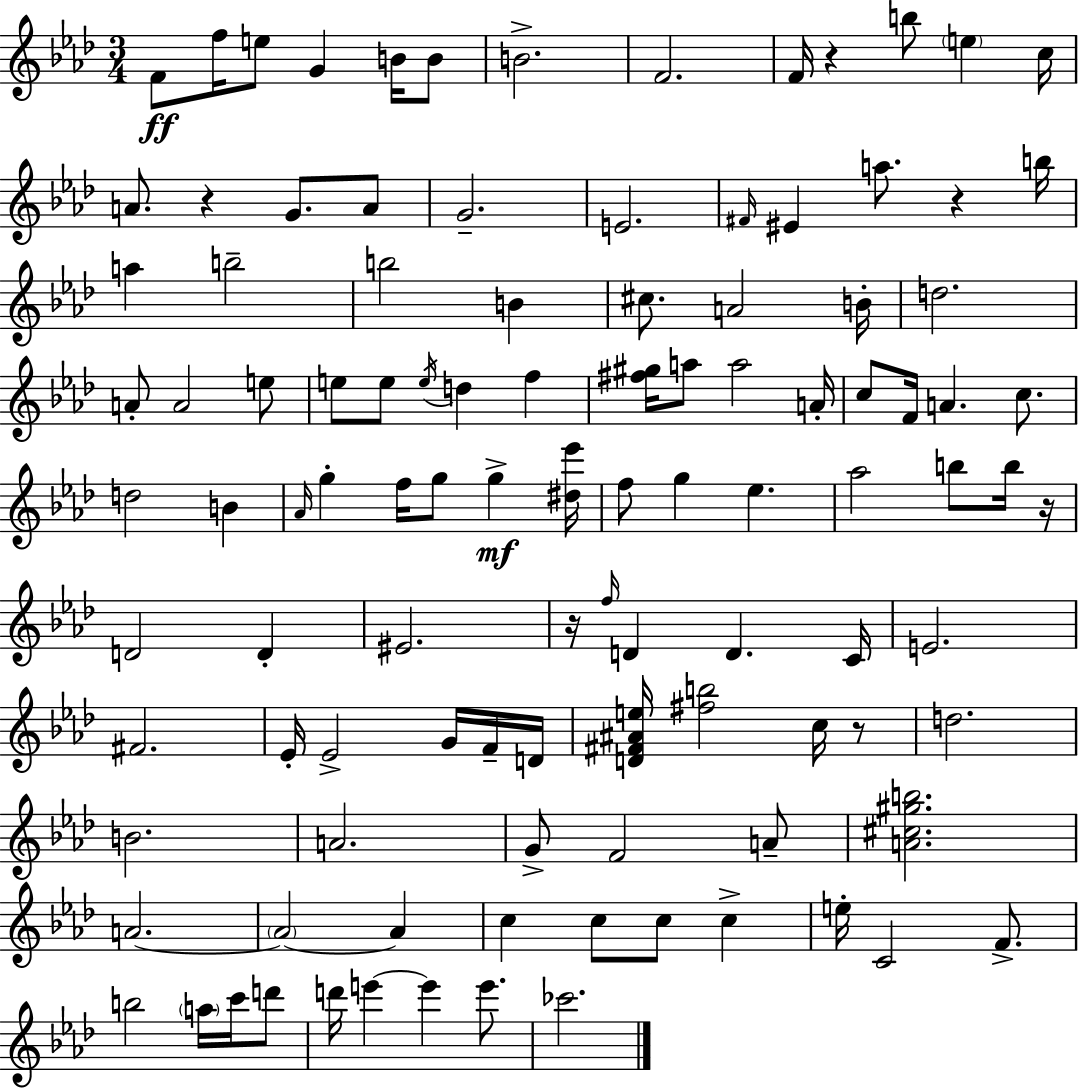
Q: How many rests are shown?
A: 6